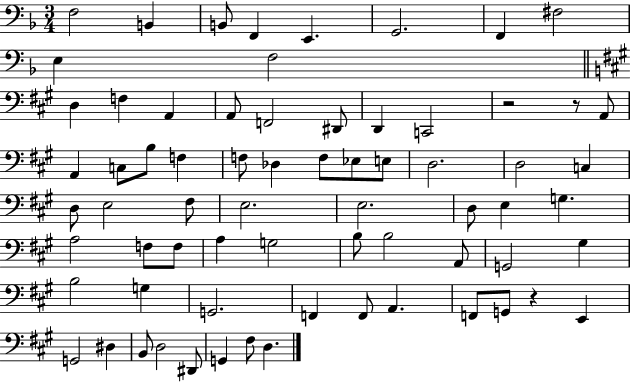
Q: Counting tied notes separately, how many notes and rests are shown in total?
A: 69